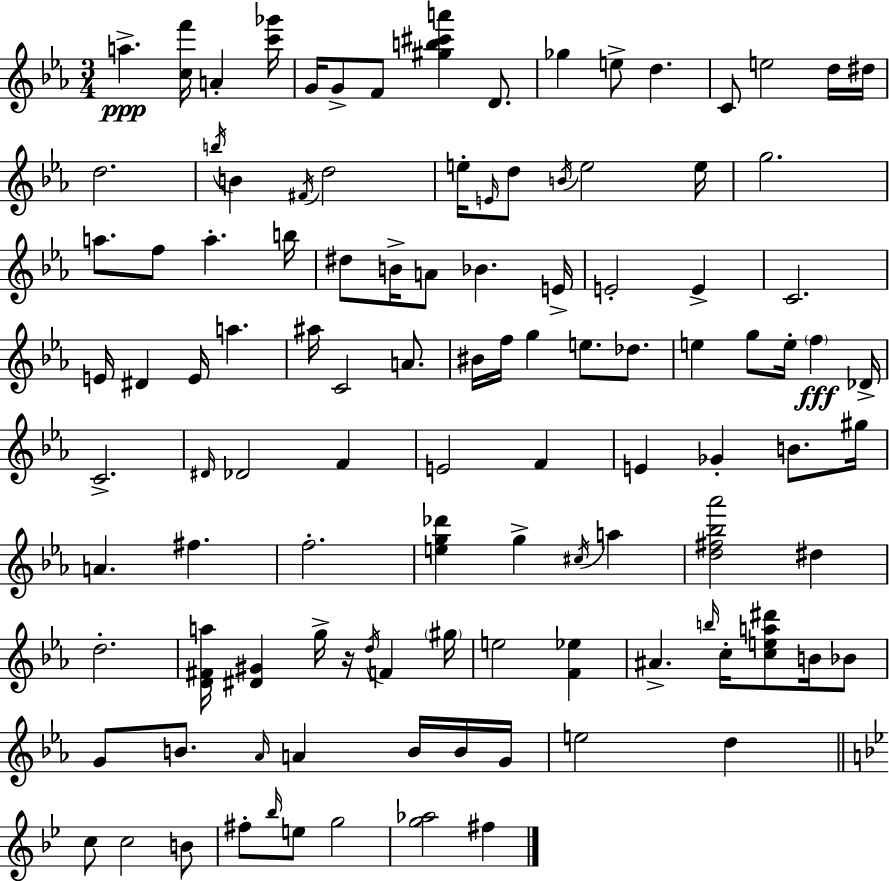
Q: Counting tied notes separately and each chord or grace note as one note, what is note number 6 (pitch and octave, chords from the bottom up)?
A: G4